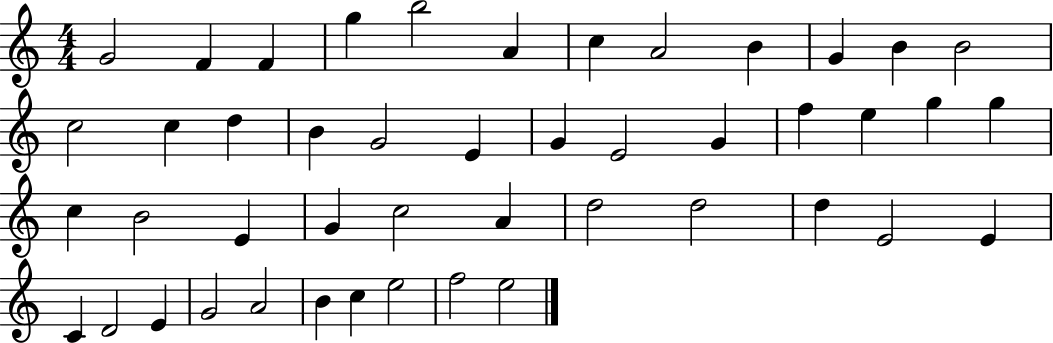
{
  \clef treble
  \numericTimeSignature
  \time 4/4
  \key c \major
  g'2 f'4 f'4 | g''4 b''2 a'4 | c''4 a'2 b'4 | g'4 b'4 b'2 | \break c''2 c''4 d''4 | b'4 g'2 e'4 | g'4 e'2 g'4 | f''4 e''4 g''4 g''4 | \break c''4 b'2 e'4 | g'4 c''2 a'4 | d''2 d''2 | d''4 e'2 e'4 | \break c'4 d'2 e'4 | g'2 a'2 | b'4 c''4 e''2 | f''2 e''2 | \break \bar "|."
}